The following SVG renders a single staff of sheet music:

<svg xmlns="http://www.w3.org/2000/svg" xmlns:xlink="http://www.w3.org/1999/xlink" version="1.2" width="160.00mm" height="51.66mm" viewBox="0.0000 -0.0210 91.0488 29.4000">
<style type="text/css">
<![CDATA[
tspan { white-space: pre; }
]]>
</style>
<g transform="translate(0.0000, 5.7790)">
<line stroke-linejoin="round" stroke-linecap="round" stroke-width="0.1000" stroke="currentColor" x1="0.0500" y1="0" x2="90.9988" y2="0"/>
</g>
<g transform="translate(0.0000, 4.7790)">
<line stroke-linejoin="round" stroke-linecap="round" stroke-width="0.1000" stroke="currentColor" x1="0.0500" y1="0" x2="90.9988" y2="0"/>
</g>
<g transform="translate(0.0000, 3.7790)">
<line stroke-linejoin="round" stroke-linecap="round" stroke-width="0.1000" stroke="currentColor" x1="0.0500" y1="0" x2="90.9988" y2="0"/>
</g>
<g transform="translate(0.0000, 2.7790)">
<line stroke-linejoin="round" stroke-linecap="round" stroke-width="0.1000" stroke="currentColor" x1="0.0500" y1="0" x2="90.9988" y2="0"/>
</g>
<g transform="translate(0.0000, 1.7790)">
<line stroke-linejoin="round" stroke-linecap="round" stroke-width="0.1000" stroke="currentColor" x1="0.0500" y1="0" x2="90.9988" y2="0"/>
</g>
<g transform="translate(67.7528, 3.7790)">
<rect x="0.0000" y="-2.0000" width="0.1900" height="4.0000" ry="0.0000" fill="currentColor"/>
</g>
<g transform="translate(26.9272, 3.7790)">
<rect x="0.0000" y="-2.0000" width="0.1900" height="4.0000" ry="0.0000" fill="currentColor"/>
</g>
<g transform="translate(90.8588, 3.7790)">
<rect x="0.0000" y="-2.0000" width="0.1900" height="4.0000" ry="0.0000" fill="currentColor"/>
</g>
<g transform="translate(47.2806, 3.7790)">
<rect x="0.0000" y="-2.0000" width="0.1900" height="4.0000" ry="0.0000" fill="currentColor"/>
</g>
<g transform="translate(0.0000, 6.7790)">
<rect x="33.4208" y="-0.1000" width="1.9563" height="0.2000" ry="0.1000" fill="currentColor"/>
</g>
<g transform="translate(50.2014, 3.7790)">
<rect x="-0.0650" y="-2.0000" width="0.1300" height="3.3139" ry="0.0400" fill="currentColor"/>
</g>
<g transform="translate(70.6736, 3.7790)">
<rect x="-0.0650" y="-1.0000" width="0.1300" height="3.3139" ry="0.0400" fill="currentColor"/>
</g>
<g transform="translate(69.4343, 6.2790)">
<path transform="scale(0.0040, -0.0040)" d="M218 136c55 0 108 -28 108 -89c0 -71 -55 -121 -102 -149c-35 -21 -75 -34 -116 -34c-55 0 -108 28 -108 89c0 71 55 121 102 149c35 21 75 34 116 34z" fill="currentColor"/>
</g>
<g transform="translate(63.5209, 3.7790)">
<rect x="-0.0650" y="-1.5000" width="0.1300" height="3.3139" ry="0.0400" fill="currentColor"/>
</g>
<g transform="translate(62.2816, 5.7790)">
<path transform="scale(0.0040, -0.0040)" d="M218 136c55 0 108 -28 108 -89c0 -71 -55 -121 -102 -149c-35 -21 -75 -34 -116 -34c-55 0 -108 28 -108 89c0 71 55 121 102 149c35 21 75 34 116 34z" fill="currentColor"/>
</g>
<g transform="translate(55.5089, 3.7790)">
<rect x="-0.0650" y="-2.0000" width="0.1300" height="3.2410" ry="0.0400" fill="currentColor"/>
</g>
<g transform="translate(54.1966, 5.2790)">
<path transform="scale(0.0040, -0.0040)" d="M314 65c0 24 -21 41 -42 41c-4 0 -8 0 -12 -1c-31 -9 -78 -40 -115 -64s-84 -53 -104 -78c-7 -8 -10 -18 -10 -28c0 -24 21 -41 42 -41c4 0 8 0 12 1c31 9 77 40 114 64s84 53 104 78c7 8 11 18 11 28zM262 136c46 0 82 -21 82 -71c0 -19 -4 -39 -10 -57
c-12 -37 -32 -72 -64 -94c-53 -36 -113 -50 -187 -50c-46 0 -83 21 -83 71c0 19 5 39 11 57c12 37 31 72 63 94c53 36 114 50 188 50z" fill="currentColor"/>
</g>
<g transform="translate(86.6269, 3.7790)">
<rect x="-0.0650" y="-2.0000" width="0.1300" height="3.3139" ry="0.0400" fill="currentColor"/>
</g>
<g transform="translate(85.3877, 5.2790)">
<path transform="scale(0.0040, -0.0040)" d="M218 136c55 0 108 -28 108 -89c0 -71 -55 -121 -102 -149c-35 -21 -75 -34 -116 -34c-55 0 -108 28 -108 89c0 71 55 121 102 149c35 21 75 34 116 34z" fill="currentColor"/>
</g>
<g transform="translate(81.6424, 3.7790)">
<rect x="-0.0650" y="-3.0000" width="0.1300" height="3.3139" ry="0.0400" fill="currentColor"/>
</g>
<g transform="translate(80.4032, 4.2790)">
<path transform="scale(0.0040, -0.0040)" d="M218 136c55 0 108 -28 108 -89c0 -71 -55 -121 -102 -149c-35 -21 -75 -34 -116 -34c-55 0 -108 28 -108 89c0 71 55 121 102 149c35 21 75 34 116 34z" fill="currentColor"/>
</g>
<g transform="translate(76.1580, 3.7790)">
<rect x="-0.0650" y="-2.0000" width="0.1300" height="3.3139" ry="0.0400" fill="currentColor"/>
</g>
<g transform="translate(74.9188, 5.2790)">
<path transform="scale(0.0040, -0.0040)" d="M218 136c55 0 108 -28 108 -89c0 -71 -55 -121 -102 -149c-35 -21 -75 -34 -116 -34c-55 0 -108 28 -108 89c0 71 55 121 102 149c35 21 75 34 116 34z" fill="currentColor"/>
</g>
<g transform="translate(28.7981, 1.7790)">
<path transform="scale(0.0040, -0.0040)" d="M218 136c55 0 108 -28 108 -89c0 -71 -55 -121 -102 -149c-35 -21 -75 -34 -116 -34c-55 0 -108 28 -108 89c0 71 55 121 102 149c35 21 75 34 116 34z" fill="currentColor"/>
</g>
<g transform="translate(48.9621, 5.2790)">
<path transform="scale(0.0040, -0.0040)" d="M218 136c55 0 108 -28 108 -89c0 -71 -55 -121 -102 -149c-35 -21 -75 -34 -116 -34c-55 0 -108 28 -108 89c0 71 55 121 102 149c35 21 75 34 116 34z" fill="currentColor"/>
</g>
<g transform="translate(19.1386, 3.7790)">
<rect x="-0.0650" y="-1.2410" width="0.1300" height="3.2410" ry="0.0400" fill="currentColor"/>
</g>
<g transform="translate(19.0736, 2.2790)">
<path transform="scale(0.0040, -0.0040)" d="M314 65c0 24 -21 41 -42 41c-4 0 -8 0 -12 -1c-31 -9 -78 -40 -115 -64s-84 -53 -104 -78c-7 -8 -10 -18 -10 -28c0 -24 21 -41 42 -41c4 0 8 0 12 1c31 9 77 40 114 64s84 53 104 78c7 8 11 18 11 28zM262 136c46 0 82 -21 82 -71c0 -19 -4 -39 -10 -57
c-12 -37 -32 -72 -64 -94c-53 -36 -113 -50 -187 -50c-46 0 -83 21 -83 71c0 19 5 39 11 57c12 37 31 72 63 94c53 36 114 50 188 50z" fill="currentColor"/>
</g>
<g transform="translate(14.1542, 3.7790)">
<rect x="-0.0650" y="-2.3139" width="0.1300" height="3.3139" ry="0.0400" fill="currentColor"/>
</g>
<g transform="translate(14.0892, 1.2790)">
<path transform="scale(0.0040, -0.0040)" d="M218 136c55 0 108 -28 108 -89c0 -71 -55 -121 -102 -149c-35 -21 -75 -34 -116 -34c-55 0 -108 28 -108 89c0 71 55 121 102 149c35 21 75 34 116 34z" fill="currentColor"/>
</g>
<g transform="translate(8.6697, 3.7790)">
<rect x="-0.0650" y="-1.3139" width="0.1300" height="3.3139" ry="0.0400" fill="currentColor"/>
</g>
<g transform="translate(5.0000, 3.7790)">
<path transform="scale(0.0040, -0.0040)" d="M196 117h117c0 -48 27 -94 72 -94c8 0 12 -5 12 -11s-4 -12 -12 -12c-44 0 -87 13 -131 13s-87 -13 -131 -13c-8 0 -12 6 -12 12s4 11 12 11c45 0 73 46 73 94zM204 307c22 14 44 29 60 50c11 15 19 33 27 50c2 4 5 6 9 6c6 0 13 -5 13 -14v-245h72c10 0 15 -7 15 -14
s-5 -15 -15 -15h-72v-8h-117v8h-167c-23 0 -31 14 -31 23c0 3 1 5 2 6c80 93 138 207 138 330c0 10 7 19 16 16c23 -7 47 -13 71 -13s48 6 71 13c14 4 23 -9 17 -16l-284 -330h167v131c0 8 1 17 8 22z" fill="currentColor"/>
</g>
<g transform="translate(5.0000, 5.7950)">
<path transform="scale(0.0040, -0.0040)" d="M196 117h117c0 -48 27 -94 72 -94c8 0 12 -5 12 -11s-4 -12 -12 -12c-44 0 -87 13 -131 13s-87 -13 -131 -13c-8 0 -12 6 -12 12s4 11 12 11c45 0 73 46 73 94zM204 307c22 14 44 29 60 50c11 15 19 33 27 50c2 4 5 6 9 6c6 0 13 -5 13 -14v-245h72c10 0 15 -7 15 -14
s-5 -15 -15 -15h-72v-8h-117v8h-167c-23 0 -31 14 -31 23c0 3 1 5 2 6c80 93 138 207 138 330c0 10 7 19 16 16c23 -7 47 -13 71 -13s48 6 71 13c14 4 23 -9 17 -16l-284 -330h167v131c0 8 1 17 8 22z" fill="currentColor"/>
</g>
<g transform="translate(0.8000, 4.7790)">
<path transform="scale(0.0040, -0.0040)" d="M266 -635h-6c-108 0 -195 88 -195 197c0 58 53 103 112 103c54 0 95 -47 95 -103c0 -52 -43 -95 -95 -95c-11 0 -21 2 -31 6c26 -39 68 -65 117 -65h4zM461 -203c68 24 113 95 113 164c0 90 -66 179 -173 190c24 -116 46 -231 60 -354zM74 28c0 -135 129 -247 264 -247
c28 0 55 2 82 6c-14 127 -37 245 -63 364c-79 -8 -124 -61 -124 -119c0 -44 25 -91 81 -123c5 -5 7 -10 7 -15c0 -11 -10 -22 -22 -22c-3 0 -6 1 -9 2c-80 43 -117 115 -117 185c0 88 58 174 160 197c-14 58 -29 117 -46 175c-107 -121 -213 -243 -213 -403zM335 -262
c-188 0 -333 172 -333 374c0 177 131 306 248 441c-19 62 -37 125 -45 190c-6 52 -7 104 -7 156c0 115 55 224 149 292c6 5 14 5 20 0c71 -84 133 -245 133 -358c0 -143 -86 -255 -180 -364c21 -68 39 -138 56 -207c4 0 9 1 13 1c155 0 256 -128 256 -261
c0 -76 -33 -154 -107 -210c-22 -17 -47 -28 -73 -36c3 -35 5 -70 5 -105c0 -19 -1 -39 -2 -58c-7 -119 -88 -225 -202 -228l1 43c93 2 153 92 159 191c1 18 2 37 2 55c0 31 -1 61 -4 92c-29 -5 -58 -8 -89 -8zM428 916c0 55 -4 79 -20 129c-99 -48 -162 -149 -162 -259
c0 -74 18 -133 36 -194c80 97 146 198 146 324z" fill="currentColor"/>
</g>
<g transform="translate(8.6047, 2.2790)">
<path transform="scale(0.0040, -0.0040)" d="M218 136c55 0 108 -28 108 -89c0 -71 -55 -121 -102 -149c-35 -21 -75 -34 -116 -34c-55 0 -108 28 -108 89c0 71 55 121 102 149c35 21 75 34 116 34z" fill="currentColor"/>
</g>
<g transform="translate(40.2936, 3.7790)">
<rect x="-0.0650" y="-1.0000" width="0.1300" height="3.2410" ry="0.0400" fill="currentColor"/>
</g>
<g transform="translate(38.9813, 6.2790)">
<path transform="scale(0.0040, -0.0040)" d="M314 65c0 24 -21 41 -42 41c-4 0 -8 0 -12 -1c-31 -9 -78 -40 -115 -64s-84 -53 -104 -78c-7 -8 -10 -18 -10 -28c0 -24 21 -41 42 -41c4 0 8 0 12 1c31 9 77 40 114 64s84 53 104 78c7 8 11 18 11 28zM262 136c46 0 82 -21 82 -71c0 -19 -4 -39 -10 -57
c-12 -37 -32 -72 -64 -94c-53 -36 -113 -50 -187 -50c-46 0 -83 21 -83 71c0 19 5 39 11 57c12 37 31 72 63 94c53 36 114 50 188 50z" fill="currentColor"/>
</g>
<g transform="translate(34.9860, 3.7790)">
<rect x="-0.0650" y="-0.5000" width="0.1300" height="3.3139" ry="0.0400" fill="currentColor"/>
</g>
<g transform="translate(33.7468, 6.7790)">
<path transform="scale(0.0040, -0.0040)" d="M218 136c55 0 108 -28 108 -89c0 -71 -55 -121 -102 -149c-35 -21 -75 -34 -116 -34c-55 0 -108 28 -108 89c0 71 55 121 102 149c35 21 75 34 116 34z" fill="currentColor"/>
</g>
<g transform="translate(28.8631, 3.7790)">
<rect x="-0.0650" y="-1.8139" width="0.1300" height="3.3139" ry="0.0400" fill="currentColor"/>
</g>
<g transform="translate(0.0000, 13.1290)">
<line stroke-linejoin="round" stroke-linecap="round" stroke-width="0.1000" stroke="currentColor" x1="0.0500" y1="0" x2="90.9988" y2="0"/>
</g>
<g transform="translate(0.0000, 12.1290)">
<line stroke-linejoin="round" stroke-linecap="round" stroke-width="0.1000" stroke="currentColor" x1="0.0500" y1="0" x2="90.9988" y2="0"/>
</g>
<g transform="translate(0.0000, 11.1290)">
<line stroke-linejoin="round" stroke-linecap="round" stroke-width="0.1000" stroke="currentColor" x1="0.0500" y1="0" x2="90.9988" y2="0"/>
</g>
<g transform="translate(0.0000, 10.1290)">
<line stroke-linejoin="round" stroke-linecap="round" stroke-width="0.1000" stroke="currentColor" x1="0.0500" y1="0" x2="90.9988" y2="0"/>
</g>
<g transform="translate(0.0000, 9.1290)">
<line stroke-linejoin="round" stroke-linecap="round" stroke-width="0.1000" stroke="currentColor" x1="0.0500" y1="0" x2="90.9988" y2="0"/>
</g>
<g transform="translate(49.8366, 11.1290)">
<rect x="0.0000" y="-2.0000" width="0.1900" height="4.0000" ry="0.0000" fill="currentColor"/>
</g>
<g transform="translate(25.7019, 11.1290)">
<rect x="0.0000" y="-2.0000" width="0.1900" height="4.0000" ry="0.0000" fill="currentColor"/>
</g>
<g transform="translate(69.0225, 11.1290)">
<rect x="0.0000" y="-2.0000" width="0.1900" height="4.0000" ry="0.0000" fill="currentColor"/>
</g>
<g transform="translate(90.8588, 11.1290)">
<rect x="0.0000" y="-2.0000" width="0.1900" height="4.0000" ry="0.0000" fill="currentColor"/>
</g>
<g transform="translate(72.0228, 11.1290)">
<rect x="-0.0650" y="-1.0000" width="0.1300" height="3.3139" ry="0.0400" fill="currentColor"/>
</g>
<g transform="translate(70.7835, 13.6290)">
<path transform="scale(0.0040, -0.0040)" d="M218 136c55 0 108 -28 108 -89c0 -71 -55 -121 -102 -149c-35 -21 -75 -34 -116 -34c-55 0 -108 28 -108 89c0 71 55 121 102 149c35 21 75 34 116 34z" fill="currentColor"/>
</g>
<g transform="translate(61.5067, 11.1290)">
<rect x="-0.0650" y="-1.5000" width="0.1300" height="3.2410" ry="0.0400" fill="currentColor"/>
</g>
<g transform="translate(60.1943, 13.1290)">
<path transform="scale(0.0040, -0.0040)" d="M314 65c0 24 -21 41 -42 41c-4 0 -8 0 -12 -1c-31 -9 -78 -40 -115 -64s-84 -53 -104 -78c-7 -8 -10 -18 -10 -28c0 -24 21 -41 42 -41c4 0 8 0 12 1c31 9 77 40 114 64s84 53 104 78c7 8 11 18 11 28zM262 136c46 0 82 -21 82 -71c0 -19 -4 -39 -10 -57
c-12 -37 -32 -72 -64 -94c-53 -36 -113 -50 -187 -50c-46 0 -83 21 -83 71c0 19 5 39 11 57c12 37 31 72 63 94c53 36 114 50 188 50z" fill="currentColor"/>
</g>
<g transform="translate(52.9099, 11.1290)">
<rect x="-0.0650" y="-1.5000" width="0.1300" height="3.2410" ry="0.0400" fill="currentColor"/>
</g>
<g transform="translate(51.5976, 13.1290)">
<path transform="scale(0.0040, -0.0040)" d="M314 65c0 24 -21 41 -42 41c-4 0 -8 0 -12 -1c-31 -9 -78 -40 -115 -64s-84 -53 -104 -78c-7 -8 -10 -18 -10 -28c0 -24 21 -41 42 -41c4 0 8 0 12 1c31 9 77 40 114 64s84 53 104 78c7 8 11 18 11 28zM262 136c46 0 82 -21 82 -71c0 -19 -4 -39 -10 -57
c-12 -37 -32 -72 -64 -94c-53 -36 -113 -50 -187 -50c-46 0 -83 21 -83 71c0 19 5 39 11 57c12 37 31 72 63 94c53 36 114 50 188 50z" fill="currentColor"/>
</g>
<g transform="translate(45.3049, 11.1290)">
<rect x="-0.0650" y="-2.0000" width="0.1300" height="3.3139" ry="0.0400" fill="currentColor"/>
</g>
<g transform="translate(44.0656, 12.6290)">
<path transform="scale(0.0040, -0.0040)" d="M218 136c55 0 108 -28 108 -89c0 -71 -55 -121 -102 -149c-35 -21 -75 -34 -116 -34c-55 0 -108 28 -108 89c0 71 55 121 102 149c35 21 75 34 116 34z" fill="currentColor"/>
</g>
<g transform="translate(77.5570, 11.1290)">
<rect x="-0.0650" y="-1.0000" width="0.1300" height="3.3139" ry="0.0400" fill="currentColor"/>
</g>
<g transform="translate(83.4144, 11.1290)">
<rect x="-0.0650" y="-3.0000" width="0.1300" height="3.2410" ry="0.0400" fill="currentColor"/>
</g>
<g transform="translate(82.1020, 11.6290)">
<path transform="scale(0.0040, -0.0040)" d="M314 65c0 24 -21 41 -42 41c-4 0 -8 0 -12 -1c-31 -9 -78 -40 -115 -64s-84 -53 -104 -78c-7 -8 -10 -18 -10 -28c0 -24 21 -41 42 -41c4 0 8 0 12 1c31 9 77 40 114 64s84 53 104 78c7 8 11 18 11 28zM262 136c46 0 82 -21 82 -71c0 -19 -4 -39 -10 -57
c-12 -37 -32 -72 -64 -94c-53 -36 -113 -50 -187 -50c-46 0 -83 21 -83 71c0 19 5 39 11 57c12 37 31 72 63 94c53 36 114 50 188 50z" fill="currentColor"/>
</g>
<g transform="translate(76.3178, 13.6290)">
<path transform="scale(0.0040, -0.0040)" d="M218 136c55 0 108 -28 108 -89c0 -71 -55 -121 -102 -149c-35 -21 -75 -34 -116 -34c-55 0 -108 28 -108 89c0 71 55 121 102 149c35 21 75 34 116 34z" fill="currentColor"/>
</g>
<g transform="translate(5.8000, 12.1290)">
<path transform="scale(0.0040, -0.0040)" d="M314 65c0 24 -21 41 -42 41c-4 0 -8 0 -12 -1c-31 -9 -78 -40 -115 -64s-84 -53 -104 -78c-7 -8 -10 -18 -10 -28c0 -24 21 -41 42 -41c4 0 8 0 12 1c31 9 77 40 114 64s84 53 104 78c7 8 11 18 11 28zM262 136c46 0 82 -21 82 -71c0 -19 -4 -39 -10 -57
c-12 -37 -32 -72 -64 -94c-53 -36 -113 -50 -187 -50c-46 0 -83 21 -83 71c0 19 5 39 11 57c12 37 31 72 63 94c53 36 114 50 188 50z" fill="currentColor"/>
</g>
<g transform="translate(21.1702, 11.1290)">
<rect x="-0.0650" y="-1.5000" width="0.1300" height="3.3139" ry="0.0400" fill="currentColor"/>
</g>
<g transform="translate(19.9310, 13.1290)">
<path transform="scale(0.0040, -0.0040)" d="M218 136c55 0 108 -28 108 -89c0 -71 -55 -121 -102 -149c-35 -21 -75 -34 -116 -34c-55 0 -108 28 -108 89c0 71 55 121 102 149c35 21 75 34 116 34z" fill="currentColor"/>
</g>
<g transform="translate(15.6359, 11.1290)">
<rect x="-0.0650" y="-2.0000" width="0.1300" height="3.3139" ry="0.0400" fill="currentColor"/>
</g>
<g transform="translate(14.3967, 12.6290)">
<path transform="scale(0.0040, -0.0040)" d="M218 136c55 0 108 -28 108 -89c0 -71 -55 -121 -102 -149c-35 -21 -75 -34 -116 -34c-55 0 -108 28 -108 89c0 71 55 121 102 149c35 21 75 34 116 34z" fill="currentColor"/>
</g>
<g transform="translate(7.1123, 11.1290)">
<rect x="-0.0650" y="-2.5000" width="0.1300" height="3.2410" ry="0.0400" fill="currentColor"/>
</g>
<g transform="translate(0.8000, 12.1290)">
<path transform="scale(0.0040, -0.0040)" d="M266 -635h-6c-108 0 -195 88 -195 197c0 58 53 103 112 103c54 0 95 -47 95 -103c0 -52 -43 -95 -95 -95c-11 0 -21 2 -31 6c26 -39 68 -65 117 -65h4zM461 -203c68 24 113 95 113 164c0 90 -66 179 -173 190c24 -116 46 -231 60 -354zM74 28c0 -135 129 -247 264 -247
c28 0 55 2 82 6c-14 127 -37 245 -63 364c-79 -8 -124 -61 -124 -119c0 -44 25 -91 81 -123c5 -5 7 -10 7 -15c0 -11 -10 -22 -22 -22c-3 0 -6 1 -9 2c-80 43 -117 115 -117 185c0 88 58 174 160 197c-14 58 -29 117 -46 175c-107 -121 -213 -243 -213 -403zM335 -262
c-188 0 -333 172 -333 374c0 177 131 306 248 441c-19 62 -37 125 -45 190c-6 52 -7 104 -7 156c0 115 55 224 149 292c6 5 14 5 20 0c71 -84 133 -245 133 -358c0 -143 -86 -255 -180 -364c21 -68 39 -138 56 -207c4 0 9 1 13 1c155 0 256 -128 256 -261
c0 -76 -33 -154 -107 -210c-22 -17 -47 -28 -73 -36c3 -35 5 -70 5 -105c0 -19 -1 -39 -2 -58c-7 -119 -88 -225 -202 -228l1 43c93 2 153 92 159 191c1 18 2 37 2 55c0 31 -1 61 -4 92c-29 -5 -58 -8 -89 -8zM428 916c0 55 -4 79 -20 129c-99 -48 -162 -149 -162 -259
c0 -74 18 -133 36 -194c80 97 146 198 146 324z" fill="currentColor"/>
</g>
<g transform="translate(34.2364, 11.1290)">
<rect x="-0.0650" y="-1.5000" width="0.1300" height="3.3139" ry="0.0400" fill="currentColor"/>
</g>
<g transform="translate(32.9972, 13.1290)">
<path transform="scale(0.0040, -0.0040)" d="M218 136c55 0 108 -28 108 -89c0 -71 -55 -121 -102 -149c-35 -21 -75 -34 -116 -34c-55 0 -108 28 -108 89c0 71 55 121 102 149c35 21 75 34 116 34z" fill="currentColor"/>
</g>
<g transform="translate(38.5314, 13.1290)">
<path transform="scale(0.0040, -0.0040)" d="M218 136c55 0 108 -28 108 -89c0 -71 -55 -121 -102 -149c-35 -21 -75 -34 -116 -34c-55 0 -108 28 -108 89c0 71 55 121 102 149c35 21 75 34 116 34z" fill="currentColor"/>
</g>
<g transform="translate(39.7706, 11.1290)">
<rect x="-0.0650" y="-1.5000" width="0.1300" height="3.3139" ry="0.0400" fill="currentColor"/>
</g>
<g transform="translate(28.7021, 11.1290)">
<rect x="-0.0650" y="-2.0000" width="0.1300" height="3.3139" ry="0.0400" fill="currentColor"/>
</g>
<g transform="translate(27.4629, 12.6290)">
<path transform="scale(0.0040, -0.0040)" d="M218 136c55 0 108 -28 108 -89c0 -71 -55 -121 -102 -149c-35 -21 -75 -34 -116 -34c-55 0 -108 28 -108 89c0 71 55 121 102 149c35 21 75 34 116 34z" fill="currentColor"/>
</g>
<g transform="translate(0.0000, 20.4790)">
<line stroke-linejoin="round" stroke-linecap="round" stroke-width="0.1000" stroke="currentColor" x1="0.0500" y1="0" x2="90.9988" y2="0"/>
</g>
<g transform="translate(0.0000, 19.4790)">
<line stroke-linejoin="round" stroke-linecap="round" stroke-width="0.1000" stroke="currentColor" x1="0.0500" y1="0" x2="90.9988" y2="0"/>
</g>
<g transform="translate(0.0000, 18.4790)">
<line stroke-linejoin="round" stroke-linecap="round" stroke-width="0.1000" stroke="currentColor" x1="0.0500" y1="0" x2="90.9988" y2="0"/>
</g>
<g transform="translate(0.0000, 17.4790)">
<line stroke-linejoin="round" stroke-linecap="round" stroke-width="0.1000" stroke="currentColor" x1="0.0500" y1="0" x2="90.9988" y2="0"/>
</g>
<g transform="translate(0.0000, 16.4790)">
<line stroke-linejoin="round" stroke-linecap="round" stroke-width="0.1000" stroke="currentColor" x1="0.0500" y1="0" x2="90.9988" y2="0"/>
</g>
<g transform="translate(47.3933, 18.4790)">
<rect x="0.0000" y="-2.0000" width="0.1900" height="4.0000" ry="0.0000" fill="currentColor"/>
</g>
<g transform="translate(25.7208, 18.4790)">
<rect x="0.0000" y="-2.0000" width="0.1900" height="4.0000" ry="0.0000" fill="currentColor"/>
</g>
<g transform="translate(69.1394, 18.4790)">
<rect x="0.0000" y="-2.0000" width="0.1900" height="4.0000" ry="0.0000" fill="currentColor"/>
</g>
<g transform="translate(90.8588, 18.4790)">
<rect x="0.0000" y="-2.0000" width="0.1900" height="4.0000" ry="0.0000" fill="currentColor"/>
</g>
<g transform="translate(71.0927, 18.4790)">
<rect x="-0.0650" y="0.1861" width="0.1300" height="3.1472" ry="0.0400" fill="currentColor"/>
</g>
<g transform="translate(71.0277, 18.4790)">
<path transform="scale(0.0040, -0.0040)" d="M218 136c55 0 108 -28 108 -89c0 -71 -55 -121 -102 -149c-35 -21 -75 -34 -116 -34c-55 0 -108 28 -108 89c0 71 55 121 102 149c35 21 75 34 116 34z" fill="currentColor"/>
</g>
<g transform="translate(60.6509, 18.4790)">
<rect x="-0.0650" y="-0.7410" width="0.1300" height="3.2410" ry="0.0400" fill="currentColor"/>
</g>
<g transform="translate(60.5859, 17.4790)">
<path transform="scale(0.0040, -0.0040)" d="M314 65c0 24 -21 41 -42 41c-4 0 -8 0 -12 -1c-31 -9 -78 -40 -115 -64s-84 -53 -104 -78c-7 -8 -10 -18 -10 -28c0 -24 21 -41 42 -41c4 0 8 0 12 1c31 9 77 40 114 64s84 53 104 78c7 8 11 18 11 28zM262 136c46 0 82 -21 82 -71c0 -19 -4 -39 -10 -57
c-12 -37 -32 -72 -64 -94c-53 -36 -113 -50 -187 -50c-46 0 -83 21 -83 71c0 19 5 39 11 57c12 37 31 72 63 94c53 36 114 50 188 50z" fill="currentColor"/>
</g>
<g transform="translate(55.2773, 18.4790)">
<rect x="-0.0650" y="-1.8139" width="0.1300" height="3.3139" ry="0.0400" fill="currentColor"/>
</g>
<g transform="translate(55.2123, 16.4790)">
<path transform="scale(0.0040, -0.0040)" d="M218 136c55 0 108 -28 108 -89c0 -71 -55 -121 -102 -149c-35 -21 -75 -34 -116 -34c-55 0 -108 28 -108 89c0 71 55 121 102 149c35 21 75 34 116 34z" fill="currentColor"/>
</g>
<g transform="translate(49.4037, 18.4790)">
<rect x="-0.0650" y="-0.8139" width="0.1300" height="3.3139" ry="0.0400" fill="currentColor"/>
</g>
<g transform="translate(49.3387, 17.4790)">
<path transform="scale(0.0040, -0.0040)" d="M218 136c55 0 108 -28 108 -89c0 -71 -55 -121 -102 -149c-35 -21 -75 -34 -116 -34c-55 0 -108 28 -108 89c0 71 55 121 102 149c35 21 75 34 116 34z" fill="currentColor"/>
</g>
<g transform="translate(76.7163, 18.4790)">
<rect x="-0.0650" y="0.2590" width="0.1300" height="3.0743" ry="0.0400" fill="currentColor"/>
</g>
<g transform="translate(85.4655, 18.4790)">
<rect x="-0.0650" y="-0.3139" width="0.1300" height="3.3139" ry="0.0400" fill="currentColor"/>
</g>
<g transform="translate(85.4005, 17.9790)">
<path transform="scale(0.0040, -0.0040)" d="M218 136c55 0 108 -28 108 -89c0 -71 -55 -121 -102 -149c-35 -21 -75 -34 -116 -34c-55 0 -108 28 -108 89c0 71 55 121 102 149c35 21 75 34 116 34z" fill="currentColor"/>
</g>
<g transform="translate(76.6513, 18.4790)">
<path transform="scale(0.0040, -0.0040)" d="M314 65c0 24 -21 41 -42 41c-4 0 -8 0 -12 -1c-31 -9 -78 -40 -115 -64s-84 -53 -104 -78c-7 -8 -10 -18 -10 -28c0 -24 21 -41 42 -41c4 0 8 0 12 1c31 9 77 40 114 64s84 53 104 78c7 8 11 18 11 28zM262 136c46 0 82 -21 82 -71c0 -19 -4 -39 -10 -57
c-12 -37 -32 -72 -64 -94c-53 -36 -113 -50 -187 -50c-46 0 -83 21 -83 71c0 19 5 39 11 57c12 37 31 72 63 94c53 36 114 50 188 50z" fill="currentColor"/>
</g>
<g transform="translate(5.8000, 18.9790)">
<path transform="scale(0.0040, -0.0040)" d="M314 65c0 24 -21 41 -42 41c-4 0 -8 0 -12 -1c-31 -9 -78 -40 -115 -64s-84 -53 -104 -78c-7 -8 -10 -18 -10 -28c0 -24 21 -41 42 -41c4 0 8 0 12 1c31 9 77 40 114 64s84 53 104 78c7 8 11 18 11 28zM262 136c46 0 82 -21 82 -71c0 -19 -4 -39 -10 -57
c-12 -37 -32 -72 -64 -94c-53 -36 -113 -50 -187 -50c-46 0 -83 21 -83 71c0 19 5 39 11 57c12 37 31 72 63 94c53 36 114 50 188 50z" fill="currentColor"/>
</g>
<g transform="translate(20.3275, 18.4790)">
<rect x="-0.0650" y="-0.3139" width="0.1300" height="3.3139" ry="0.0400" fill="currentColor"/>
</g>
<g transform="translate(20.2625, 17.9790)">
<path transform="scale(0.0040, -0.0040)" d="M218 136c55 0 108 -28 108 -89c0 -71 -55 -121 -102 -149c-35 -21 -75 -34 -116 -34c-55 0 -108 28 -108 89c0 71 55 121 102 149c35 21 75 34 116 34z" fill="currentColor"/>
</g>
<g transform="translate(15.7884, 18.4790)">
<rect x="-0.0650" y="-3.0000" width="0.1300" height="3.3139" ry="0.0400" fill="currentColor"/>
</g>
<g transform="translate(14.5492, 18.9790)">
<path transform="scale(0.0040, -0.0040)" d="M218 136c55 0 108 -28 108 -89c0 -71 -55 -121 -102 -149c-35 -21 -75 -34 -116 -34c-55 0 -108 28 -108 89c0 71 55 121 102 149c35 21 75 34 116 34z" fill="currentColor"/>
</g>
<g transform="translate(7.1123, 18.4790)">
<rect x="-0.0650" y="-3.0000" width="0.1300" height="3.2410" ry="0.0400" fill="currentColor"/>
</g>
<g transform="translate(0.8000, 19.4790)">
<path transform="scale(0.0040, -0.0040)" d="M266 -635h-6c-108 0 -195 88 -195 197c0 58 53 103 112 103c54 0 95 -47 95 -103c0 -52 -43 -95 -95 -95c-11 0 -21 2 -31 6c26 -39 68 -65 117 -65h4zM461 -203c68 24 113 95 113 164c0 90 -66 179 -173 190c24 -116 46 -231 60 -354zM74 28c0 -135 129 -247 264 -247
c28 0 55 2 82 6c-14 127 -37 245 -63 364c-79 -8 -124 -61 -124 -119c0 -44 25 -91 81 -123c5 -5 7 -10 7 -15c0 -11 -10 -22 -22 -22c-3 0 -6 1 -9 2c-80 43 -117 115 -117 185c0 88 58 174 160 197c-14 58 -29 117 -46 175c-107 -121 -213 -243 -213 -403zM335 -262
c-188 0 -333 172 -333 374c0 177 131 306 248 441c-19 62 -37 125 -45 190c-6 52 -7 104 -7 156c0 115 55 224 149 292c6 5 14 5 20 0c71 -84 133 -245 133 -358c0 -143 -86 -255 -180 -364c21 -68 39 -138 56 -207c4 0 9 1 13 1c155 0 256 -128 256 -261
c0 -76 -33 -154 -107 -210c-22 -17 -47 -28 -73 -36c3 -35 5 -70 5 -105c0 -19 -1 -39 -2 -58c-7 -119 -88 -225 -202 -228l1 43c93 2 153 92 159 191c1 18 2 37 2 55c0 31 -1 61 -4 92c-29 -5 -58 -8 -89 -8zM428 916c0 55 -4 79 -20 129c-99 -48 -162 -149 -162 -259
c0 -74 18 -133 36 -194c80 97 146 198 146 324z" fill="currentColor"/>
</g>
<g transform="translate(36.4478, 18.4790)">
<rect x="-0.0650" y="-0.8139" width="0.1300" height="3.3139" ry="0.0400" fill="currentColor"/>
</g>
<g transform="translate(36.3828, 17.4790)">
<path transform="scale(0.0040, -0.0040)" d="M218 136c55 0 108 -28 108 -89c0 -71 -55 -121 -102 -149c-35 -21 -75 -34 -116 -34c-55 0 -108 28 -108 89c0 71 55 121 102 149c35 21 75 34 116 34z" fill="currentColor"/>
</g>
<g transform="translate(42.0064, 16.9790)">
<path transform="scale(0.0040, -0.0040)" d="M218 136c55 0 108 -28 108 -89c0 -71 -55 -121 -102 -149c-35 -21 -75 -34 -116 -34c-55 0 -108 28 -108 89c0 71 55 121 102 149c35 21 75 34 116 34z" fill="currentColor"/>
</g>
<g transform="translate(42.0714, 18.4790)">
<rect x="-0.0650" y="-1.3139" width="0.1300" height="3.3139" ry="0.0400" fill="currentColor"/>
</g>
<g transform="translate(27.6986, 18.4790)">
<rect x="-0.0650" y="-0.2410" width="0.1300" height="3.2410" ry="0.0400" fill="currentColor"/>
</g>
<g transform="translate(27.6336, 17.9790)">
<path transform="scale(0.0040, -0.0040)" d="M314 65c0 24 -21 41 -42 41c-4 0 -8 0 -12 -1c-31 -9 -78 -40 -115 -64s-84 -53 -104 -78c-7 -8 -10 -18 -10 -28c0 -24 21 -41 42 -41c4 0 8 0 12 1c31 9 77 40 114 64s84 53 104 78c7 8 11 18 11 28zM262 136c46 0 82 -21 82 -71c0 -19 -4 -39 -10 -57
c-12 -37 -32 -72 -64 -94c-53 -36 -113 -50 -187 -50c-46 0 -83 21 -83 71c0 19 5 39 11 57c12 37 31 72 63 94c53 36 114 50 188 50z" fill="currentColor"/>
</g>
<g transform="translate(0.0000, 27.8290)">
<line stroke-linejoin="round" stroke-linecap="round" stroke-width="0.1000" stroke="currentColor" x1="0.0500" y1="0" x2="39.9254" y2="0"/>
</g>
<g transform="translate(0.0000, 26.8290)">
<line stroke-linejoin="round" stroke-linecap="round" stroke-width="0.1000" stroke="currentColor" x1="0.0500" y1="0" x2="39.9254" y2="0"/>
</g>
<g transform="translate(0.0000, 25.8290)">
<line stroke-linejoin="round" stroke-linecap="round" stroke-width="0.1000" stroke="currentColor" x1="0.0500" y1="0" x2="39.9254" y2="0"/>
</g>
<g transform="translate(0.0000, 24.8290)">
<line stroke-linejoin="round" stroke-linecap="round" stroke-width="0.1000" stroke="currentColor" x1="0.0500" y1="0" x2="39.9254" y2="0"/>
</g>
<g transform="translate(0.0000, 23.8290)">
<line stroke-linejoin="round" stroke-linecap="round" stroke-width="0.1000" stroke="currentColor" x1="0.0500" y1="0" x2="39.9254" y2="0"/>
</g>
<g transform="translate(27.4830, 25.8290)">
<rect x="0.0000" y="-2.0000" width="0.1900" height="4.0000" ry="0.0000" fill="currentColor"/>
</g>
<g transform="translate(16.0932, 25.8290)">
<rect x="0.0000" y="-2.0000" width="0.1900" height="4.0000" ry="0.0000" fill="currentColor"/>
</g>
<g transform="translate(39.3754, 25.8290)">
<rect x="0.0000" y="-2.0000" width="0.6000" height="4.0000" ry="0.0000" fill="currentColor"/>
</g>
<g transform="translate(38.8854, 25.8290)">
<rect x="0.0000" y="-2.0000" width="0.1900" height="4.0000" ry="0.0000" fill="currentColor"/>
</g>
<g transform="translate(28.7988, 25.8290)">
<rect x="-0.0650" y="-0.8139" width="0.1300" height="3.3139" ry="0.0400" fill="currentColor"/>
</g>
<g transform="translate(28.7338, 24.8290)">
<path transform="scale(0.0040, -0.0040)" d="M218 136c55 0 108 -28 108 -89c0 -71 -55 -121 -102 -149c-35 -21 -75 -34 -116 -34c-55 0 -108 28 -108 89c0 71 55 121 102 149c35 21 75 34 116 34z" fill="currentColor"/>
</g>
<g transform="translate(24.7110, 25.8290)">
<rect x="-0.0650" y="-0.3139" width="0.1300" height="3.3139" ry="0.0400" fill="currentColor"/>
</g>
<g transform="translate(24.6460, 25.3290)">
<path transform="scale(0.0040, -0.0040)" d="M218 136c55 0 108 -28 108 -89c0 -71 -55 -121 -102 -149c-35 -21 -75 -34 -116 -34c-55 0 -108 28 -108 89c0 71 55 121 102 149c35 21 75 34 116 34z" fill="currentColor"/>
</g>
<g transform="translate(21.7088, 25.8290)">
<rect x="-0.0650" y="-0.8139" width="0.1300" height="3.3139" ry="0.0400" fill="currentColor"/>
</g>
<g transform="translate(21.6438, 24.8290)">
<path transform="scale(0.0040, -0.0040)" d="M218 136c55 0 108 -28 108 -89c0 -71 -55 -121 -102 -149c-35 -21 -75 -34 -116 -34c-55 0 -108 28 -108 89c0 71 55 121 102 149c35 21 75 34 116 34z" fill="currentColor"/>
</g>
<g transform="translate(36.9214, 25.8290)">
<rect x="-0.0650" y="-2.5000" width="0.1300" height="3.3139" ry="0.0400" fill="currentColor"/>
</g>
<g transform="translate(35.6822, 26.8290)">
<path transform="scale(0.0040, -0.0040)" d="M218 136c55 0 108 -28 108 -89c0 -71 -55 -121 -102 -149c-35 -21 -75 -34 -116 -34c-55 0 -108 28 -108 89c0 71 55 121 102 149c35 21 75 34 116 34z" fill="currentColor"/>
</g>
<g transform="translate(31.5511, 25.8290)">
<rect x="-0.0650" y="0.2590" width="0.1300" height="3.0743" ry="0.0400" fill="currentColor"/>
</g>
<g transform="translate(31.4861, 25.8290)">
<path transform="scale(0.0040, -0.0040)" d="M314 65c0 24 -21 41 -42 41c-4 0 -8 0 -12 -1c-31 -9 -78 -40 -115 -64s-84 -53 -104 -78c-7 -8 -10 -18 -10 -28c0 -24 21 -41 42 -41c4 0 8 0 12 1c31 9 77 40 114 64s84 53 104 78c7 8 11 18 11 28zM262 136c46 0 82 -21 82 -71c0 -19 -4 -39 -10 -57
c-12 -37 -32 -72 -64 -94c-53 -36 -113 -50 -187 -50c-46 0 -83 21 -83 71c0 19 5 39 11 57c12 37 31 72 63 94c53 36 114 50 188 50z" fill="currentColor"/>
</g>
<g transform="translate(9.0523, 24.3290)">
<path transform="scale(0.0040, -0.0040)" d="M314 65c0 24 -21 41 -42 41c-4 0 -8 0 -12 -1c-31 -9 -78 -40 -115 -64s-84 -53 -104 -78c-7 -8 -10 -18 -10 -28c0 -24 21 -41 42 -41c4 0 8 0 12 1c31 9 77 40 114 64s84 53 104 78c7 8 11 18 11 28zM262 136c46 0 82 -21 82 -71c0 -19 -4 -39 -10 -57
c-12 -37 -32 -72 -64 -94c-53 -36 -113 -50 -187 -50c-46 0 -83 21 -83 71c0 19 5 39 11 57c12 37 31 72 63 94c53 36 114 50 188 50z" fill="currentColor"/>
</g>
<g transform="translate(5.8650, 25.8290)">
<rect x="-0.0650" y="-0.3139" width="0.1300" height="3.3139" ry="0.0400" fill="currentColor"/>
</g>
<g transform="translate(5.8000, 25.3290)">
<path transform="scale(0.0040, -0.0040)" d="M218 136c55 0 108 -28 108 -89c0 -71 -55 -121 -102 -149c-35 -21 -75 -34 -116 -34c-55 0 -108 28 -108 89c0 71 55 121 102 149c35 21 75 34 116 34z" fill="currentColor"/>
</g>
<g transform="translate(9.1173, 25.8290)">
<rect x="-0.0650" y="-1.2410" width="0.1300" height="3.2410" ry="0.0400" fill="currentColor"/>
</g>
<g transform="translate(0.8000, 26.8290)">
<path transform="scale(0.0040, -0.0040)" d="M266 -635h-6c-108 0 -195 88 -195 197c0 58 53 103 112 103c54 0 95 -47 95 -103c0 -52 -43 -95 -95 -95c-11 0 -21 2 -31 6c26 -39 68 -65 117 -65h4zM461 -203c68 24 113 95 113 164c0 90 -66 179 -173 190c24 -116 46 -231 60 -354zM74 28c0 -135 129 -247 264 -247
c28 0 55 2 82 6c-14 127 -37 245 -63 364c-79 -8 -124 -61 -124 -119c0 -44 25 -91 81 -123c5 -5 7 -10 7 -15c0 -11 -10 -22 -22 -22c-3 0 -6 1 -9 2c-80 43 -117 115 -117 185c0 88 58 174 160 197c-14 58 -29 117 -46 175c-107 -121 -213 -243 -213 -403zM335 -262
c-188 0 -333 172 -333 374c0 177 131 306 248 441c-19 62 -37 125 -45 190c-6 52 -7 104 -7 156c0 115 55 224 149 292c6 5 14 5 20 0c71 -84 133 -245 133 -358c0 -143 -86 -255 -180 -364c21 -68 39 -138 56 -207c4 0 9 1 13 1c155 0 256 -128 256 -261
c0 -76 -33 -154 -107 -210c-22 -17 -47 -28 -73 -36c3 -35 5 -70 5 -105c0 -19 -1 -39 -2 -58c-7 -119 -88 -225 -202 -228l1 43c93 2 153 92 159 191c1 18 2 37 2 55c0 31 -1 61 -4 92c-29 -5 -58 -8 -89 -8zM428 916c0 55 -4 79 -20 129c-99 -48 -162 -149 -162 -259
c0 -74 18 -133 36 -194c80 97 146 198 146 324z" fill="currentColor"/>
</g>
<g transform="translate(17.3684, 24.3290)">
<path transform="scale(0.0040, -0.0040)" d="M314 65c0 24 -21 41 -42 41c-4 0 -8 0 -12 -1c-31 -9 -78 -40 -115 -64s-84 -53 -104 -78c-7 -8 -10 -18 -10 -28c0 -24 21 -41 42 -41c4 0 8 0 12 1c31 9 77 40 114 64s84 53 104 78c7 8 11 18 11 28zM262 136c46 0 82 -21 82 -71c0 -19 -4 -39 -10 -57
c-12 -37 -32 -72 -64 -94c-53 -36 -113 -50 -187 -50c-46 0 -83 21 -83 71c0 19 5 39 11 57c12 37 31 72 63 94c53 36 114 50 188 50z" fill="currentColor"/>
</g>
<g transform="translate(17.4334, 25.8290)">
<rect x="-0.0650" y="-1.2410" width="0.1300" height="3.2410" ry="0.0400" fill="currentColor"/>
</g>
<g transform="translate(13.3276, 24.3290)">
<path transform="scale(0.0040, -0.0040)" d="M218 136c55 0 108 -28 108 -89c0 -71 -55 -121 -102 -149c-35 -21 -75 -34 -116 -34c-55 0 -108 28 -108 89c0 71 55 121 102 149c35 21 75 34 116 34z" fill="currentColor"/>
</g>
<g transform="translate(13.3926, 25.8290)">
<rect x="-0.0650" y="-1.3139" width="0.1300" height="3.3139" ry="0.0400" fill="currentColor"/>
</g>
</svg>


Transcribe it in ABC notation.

X:1
T:
M:4/4
L:1/8
K:C
e2 g2 e4 | f2 C2 D4 | F2 F4 E2 | D2 F2 A2 F2 |
G4 F2 E2 | F2 E2 E2 F2 | E4 E4 | D2 D2 A4 |
A4 A2 c2 | c4 d2 e2 | d2 f2 d4 | B2 B4 c2 |
c2 e4 e2 | e4 d2 c2 | d2 B4 G2 |]